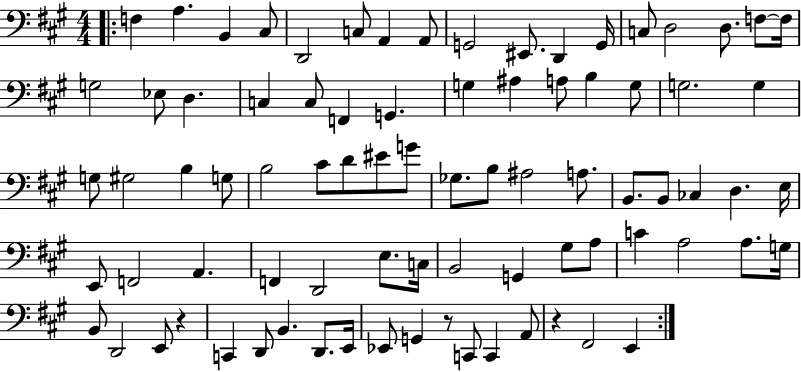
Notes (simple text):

F3/q A3/q. B2/q C#3/e D2/h C3/e A2/q A2/e G2/h E#2/e. D2/q G2/s C3/e D3/h D3/e. F3/e F3/s G3/h Eb3/e D3/q. C3/q C3/e F2/q G2/q. G3/q A#3/q A3/e B3/q G3/e G3/h. G3/q G3/e G#3/h B3/q G3/e B3/h C#4/e D4/e E#4/e G4/e Gb3/e. B3/e A#3/h A3/e. B2/e. B2/e Cb3/q D3/q. E3/s E2/e F2/h A2/q. F2/q D2/h E3/e. C3/s B2/h G2/q G#3/e A3/e C4/q A3/h A3/e. G3/s B2/e D2/h E2/e R/q C2/q D2/e B2/q. D2/e. E2/s Eb2/e G2/q R/e C2/e C2/q A2/e R/q F#2/h E2/q